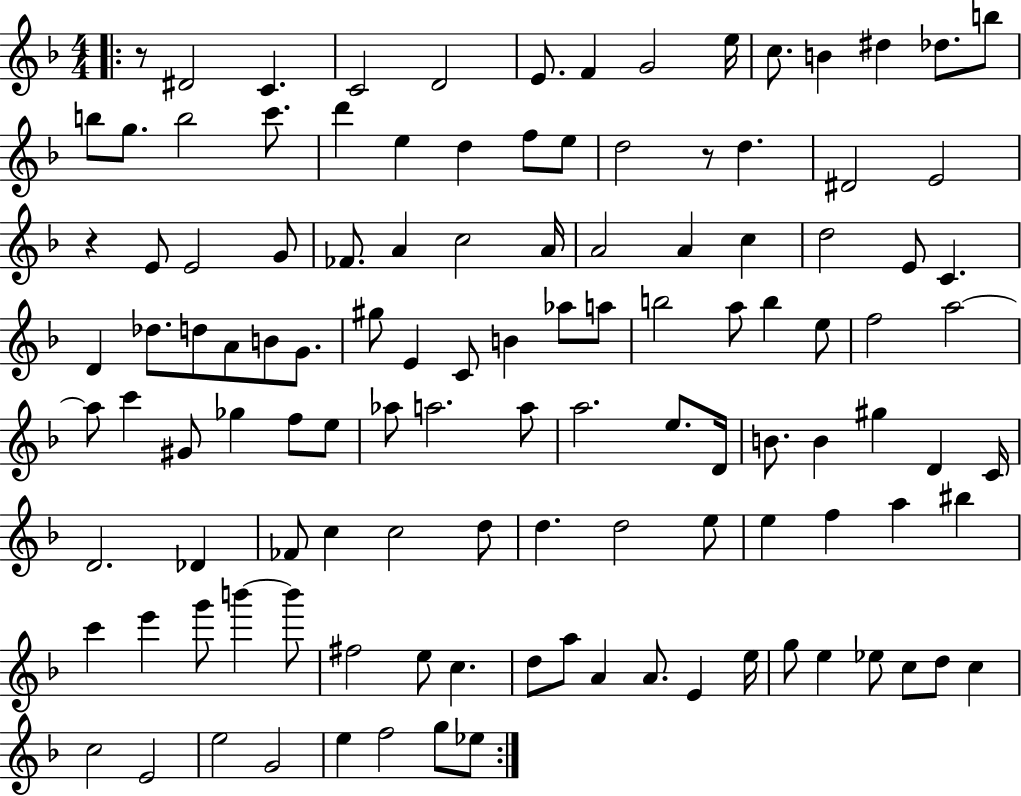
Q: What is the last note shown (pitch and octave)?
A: Eb5